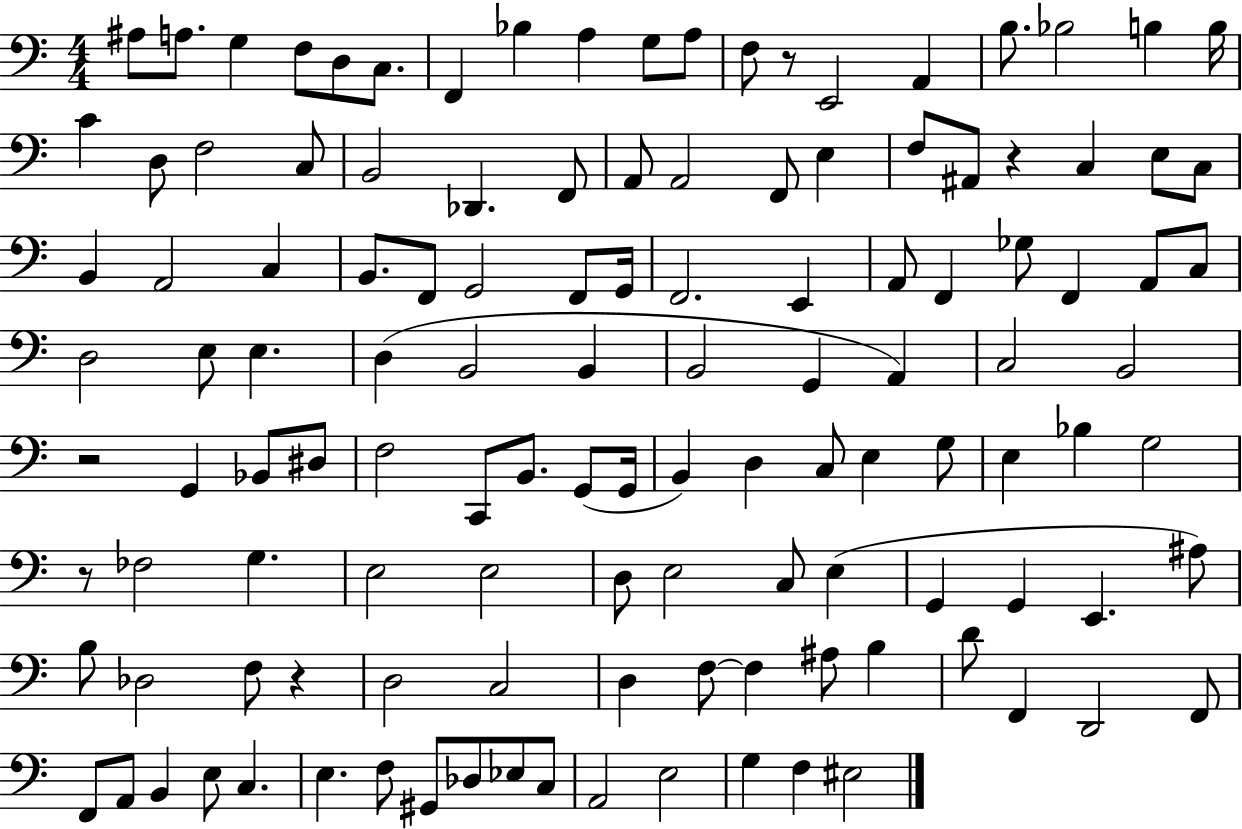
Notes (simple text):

A#3/e A3/e. G3/q F3/e D3/e C3/e. F2/q Bb3/q A3/q G3/e A3/e F3/e R/e E2/h A2/q B3/e. Bb3/h B3/q B3/s C4/q D3/e F3/h C3/e B2/h Db2/q. F2/e A2/e A2/h F2/e E3/q F3/e A#2/e R/q C3/q E3/e C3/e B2/q A2/h C3/q B2/e. F2/e G2/h F2/e G2/s F2/h. E2/q A2/e F2/q Gb3/e F2/q A2/e C3/e D3/h E3/e E3/q. D3/q B2/h B2/q B2/h G2/q A2/q C3/h B2/h R/h G2/q Bb2/e D#3/e F3/h C2/e B2/e. G2/e G2/s B2/q D3/q C3/e E3/q G3/e E3/q Bb3/q G3/h R/e Fb3/h G3/q. E3/h E3/h D3/e E3/h C3/e E3/q G2/q G2/q E2/q. A#3/e B3/e Db3/h F3/e R/q D3/h C3/h D3/q F3/e F3/q A#3/e B3/q D4/e F2/q D2/h F2/e F2/e A2/e B2/q E3/e C3/q. E3/q. F3/e G#2/e Db3/e Eb3/e C3/e A2/h E3/h G3/q F3/q E#3/h